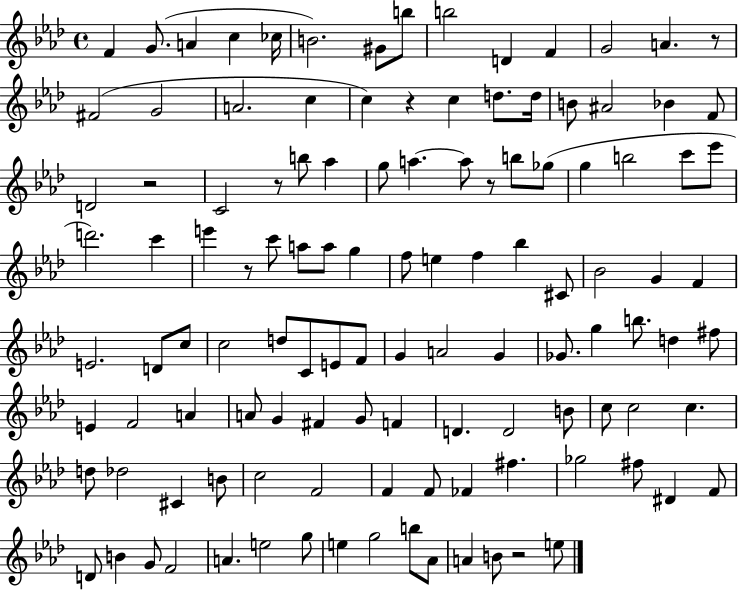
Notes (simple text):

F4/q G4/e. A4/q C5/q Cb5/s B4/h. G#4/e B5/e B5/h D4/q F4/q G4/h A4/q. R/e F#4/h G4/h A4/h. C5/q C5/q R/q C5/q D5/e. D5/s B4/e A#4/h Bb4/q F4/e D4/h R/h C4/h R/e B5/e Ab5/q G5/e A5/q. A5/e R/e B5/e Gb5/e G5/q B5/h C6/e Eb6/e D6/h. C6/q E6/q R/e C6/e A5/e A5/e G5/q F5/e E5/q F5/q Bb5/q C#4/e Bb4/h G4/q F4/q E4/h. D4/e C5/e C5/h D5/e C4/e E4/e F4/e G4/q A4/h G4/q Gb4/e. G5/q B5/e. D5/q F#5/e E4/q F4/h A4/q A4/e G4/q F#4/q G4/e F4/q D4/q. D4/h B4/e C5/e C5/h C5/q. D5/e Db5/h C#4/q B4/e C5/h F4/h F4/q F4/e Fb4/q F#5/q. Gb5/h F#5/e D#4/q F4/e D4/e B4/q G4/e F4/h A4/q. E5/h G5/e E5/q G5/h B5/e Ab4/e A4/q B4/e R/h E5/e